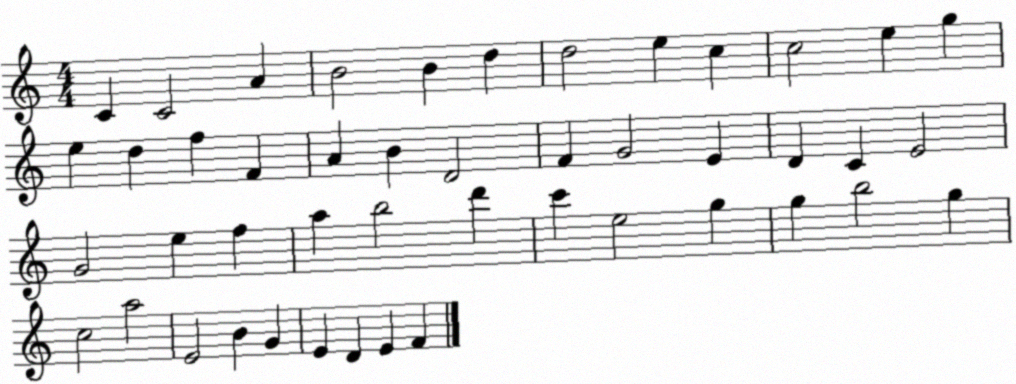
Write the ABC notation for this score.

X:1
T:
M:4/4
L:1/8
K:C
C2 C4 A2 | B4 B2 d2 | d4 e2 c2 | c4 e2 g2 |
e2 d2 f2 F2 | A2 B2 D4 | F2 G4 E2 | D2 C2 E4 |
G4 e2 f2 | a2 b4 d'2 | c'2 e4 g2 | g2 b4 g2 |
c4 a4 | E4 B2 G2 | E2 D2 E2 F2 |]